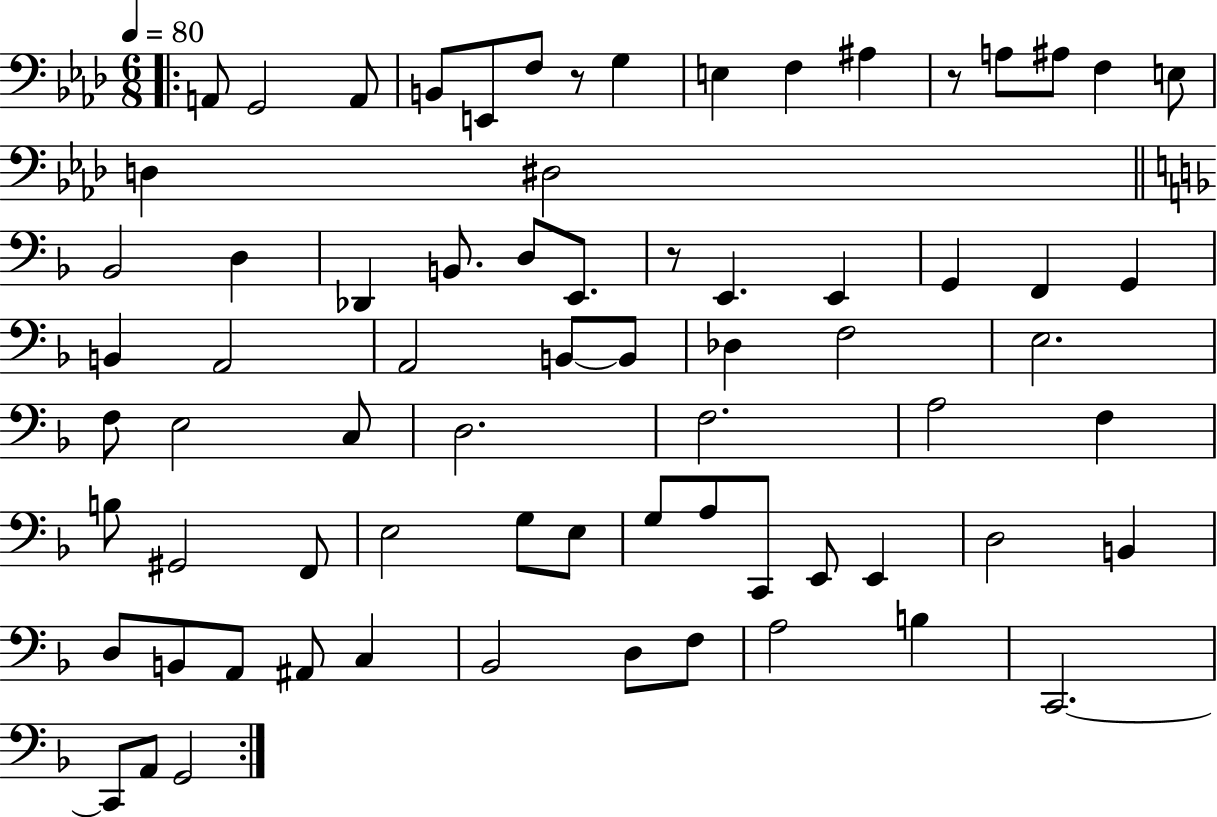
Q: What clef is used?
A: bass